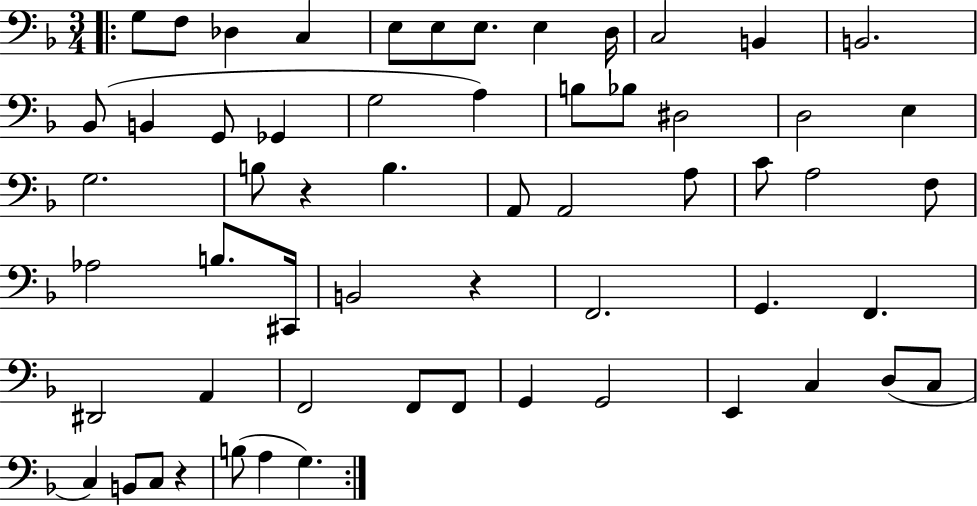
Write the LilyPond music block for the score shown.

{
  \clef bass
  \numericTimeSignature
  \time 3/4
  \key f \major
  \repeat volta 2 { \bar ".|:" g8 f8 des4 c4 | e8 e8 e8. e4 d16 | c2 b,4 | b,2. | \break bes,8( b,4 g,8 ges,4 | g2 a4) | b8 bes8 dis2 | d2 e4 | \break g2. | b8 r4 b4. | a,8 a,2 a8 | c'8 a2 f8 | \break aes2 b8. cis,16 | b,2 r4 | f,2. | g,4. f,4. | \break dis,2 a,4 | f,2 f,8 f,8 | g,4 g,2 | e,4 c4 d8( c8 | \break c4) b,8 c8 r4 | b8( a4 g4.) | }
}